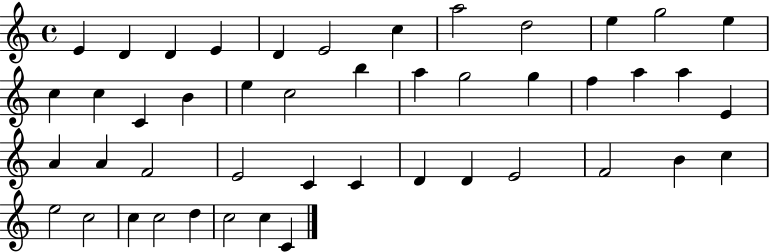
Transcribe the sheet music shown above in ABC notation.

X:1
T:
M:C
L:1/8
K:C
E2 D2 D2 E2 | D2 E4 c2 | a4 d4 | e2 g4 e2 |
c2 c2 C2 B2 | e2 c4 b2 | a2 g4 g2 | f2 a2 a2 E2 |
A2 A2 F4 | E4 C2 C2 | D2 D2 E4 | F4 B2 c2 |
e4 c4 | c2 c4 d2 | c4 c2 C2 |]